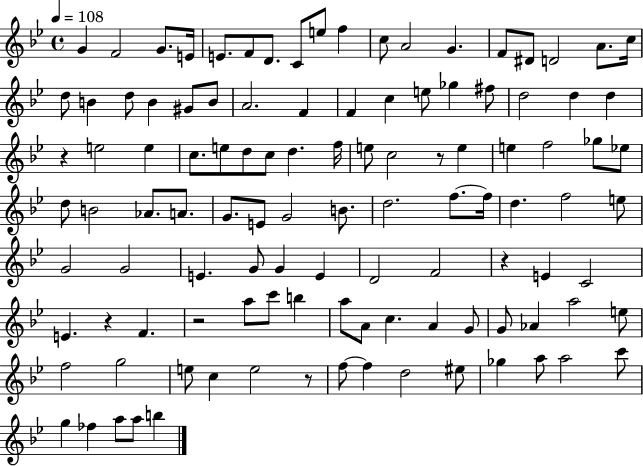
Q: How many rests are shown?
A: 6